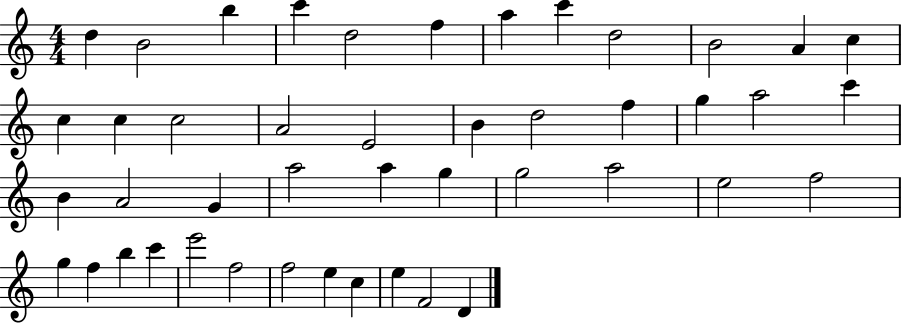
{
  \clef treble
  \numericTimeSignature
  \time 4/4
  \key c \major
  d''4 b'2 b''4 | c'''4 d''2 f''4 | a''4 c'''4 d''2 | b'2 a'4 c''4 | \break c''4 c''4 c''2 | a'2 e'2 | b'4 d''2 f''4 | g''4 a''2 c'''4 | \break b'4 a'2 g'4 | a''2 a''4 g''4 | g''2 a''2 | e''2 f''2 | \break g''4 f''4 b''4 c'''4 | e'''2 f''2 | f''2 e''4 c''4 | e''4 f'2 d'4 | \break \bar "|."
}